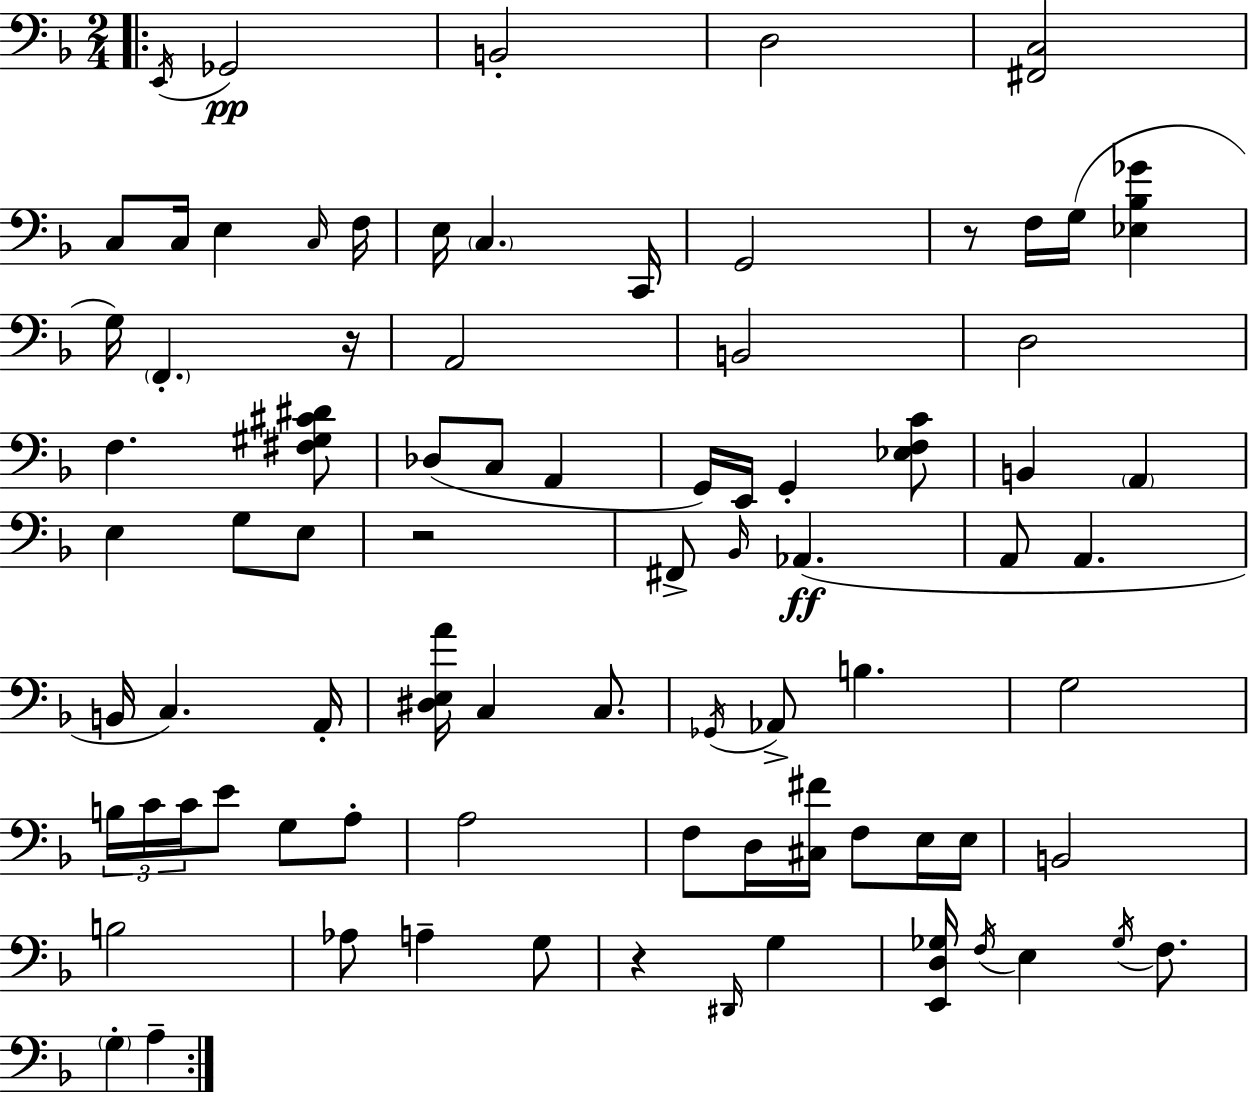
{E2/s} Gb2/h B2/h D3/h [F#2,C3]/h C3/e C3/s E3/q {C3/s} F3/s E3/s C3/q. C2/s G2/h R/e F3/s G3/s [Eb3,Bb3,Gb4]/q G3/s F2/q. R/s A2/h B2/h D3/h F3/q. [F#3,G#3,C#4,D#4]/e Db3/e C3/e A2/q G2/s E2/s G2/q [Eb3,F3,C4]/e B2/q A2/q E3/q G3/e E3/e R/h F#2/e {Bb2/s} Ab2/q. A2/e A2/q. B2/s C3/q. A2/s [D#3,E3,A4]/s C3/q C3/e. {Gb2/s} Ab2/e B3/q. G3/h 3(B3/s C4/s C4/s) E4/e G3/e A3/e A3/h F3/e D3/s [C#3,F#4]/s F3/e E3/s E3/s B2/h B3/h Ab3/e A3/q G3/e R/q {D#2/s} G3/q [E2,D3,Gb3]/s {F3/s} E3/q {Gb3/s} F3/e. G3/q A3/q